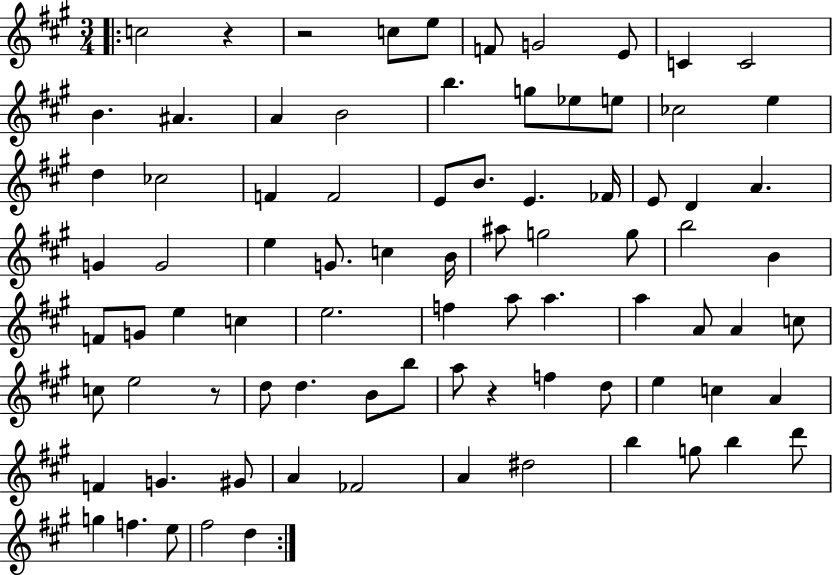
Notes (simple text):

C5/h R/q R/h C5/e E5/e F4/e G4/h E4/e C4/q C4/h B4/q. A#4/q. A4/q B4/h B5/q. G5/e Eb5/e E5/e Cb5/h E5/q D5/q Cb5/h F4/q F4/h E4/e B4/e. E4/q. Fb4/s E4/e D4/q A4/q. G4/q G4/h E5/q G4/e. C5/q B4/s A#5/e G5/h G5/e B5/h B4/q F4/e G4/e E5/q C5/q E5/h. F5/q A5/e A5/q. A5/q A4/e A4/q C5/e C5/e E5/h R/e D5/e D5/q. B4/e B5/e A5/e R/q F5/q D5/e E5/q C5/q A4/q F4/q G4/q. G#4/e A4/q Fb4/h A4/q D#5/h B5/q G5/e B5/q D6/e G5/q F5/q. E5/e F#5/h D5/q